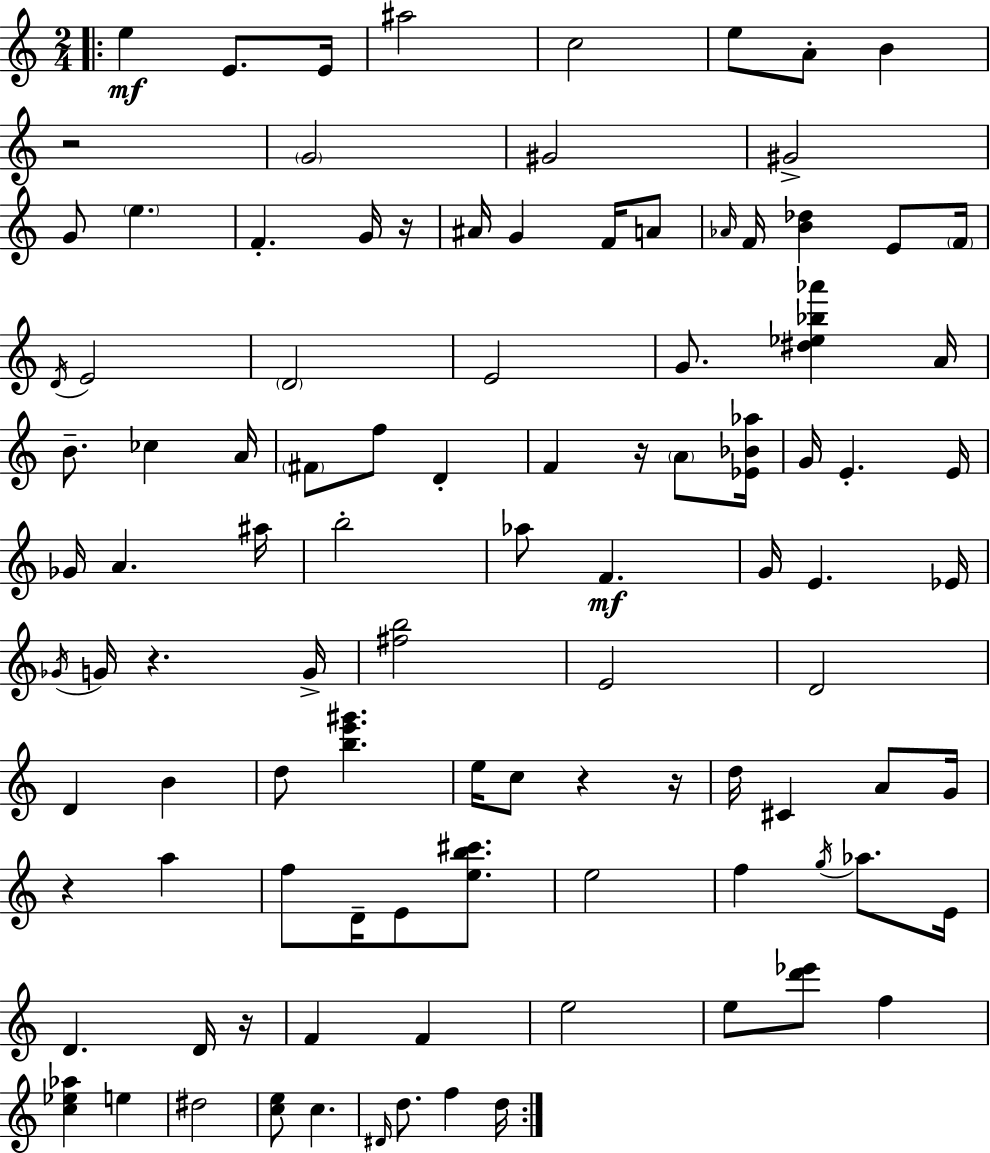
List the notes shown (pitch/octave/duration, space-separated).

E5/q E4/e. E4/s A#5/h C5/h E5/e A4/e B4/q R/h G4/h G#4/h G#4/h G4/e E5/q. F4/q. G4/s R/s A#4/s G4/q F4/s A4/e {Ab4/s} F4/s [B4,Db5]/q E4/e F4/s {D4/s} E4/h D4/h E4/h G4/e. [D#5,Eb5,Bb5,Ab6]/q A4/s B4/e. Cb5/q A4/s F#4/e F5/e D4/q F4/q R/s A4/e [Eb4,Bb4,Ab5]/s G4/s E4/q. E4/s Gb4/s A4/q. A#5/s B5/h Ab5/e F4/q. G4/s E4/q. Eb4/s {Gb4/s} G4/s R/q. G4/s [F#5,B5]/h E4/h D4/h D4/q B4/q D5/e [B5,E6,G#6]/q. E5/s C5/e R/q R/s D5/s C#4/q A4/e G4/s R/q A5/q F5/e D4/s E4/e [E5,B5,C#6]/e. E5/h F5/q {G5/s} Ab5/e. E4/s D4/q. D4/s R/s F4/q F4/q E5/h E5/e [D6,Eb6]/e F5/q [C5,Eb5,Ab5]/q E5/q D#5/h [C5,E5]/e C5/q. {D#4/s} D5/e. F5/q D5/s